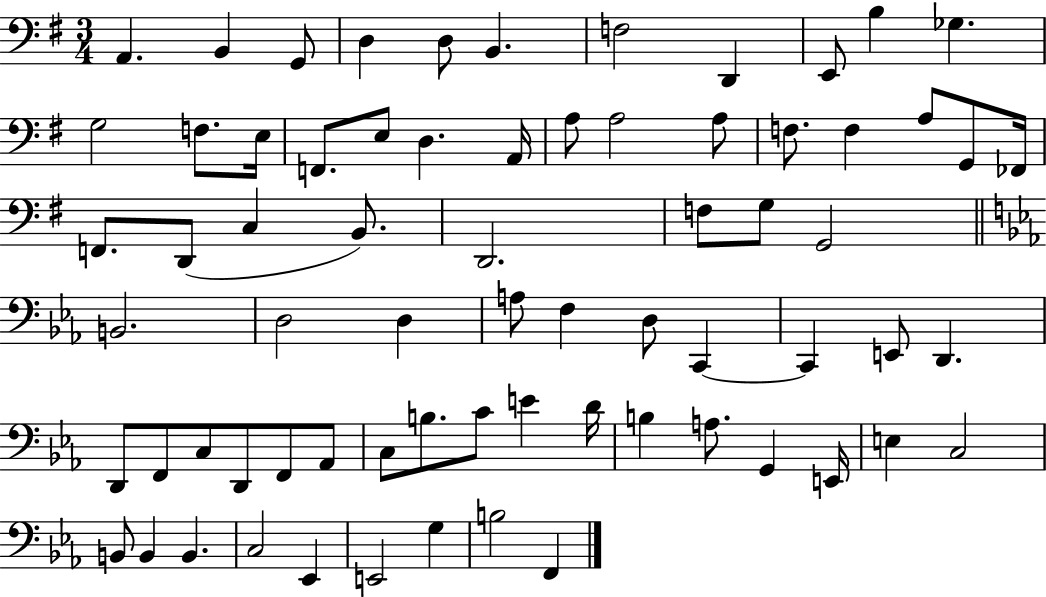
{
  \clef bass
  \numericTimeSignature
  \time 3/4
  \key g \major
  a,4. b,4 g,8 | d4 d8 b,4. | f2 d,4 | e,8 b4 ges4. | \break g2 f8. e16 | f,8. e8 d4. a,16 | a8 a2 a8 | f8. f4 a8 g,8 fes,16 | \break f,8. d,8( c4 b,8.) | d,2. | f8 g8 g,2 | \bar "||" \break \key ees \major b,2. | d2 d4 | a8 f4 d8 c,4~ | c,4 e,8 d,4. | \break d,8 f,8 c8 d,8 f,8 aes,8 | c8 b8. c'8 e'4 d'16 | b4 a8. g,4 e,16 | e4 c2 | \break b,8 b,4 b,4. | c2 ees,4 | e,2 g4 | b2 f,4 | \break \bar "|."
}